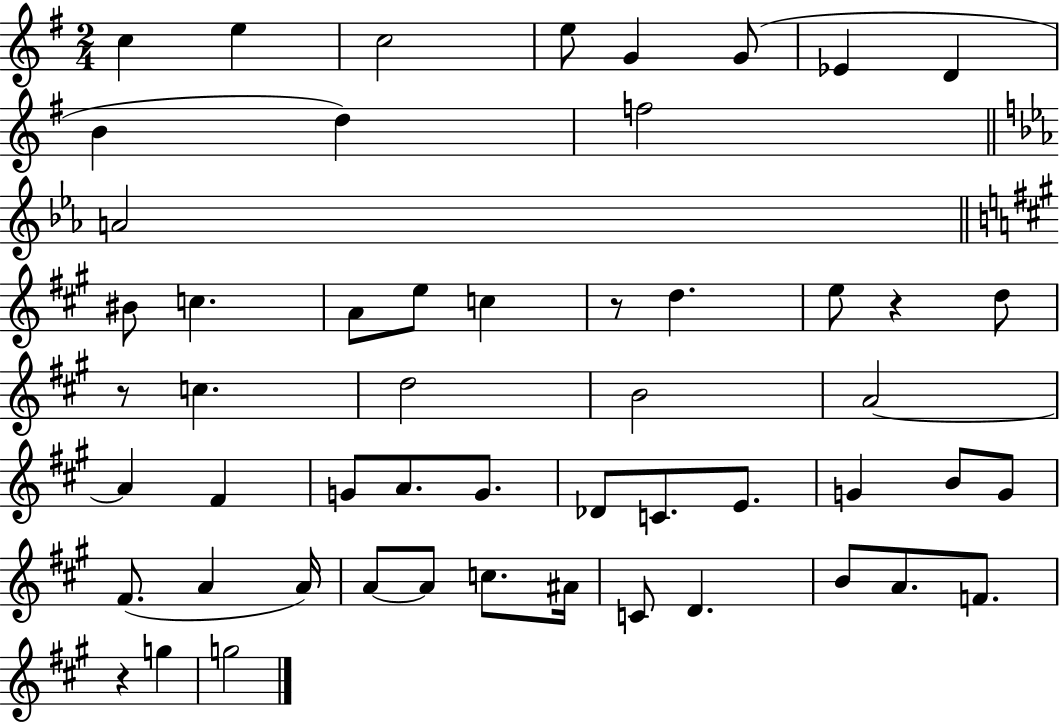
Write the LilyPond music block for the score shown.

{
  \clef treble
  \numericTimeSignature
  \time 2/4
  \key g \major
  c''4 e''4 | c''2 | e''8 g'4 g'8( | ees'4 d'4 | \break b'4 d''4) | f''2 | \bar "||" \break \key ees \major a'2 | \bar "||" \break \key a \major bis'8 c''4. | a'8 e''8 c''4 | r8 d''4. | e''8 r4 d''8 | \break r8 c''4. | d''2 | b'2 | a'2~ | \break a'4 fis'4 | g'8 a'8. g'8. | des'8 c'8. e'8. | g'4 b'8 g'8 | \break fis'8.( a'4 a'16) | a'8~ a'8 c''8. ais'16 | c'8 d'4. | b'8 a'8. f'8. | \break r4 g''4 | g''2 | \bar "|."
}